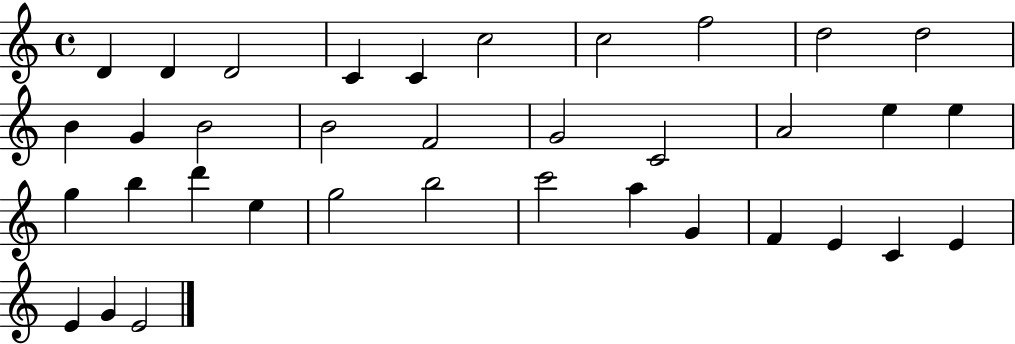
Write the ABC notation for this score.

X:1
T:
M:C
L:1/8
K:C
D2 D2 D4 | C2 C2 c4 | c4 f4 | d4 d4 |
B2 G2 B4 | B4 F4 | G4 C4 | A4 e2 e2 |
g2 b2 d'2 e2 | g4 b4 | c'4 a2 G2 | F2 E2 C2 E2 |
E2 G2 E4 |]